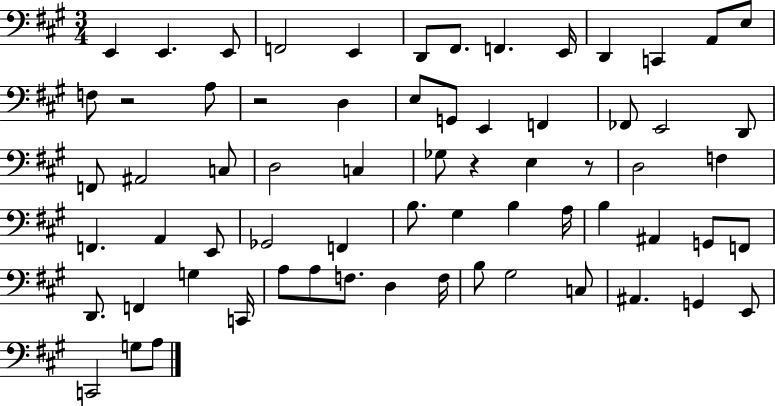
E2/q E2/q. E2/e F2/h E2/q D2/e F#2/e. F2/q. E2/s D2/q C2/q A2/e E3/e F3/e R/h A3/e R/h D3/q E3/e G2/e E2/q F2/q Fb2/e E2/h D2/e F2/e A#2/h C3/e D3/h C3/q Gb3/e R/q E3/q R/e D3/h F3/q F2/q. A2/q E2/e Gb2/h F2/q B3/e. G#3/q B3/q A3/s B3/q A#2/q G2/e F2/e D2/e. F2/q G3/q C2/s A3/e A3/e F3/e. D3/q F3/s B3/e G#3/h C3/e A#2/q. G2/q E2/e C2/h G3/e A3/e